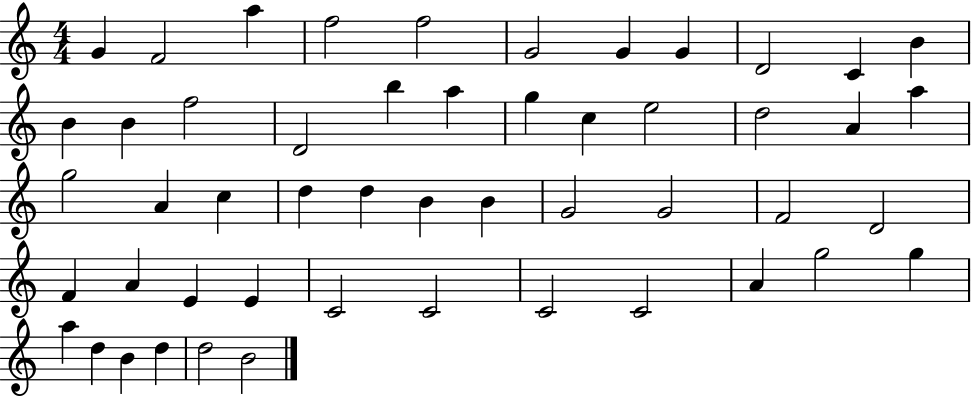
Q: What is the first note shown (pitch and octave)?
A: G4